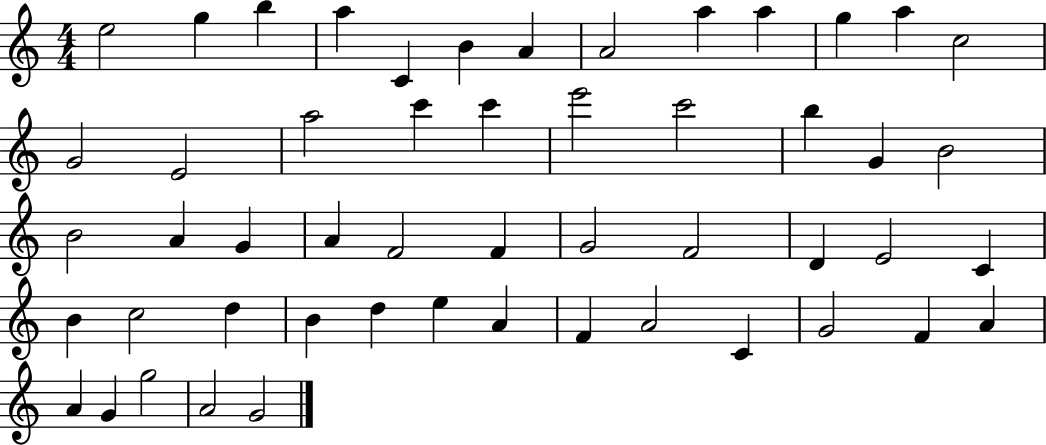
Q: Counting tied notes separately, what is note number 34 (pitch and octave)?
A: C4